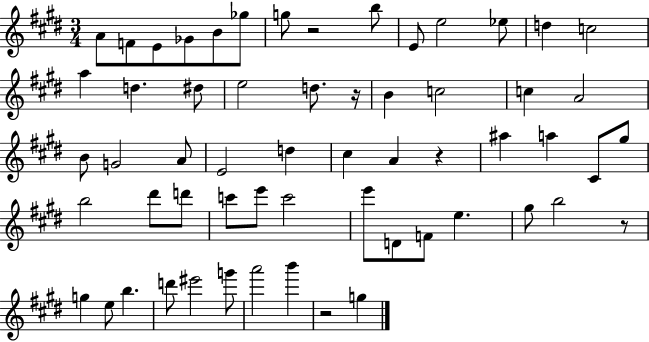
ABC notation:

X:1
T:
M:3/4
L:1/8
K:E
A =F E _G B _g | =g z4 b | E e4 _e | =d2 =c4 |
a2 =d3 ^d | e4 =d3/2 z/2 | B2 =c4 | =c2 A4 |
B =G4 A | E4 =d2 | c2 A2 z2 | ^a2 =a2 C g |
b4 d' =d' | =c' e' =c'4 | e' =D =F e3 | g b4 z |
=g2 e b3 | =d' ^e'4 =g' | a'4 b'2 | z4 =g2 |]